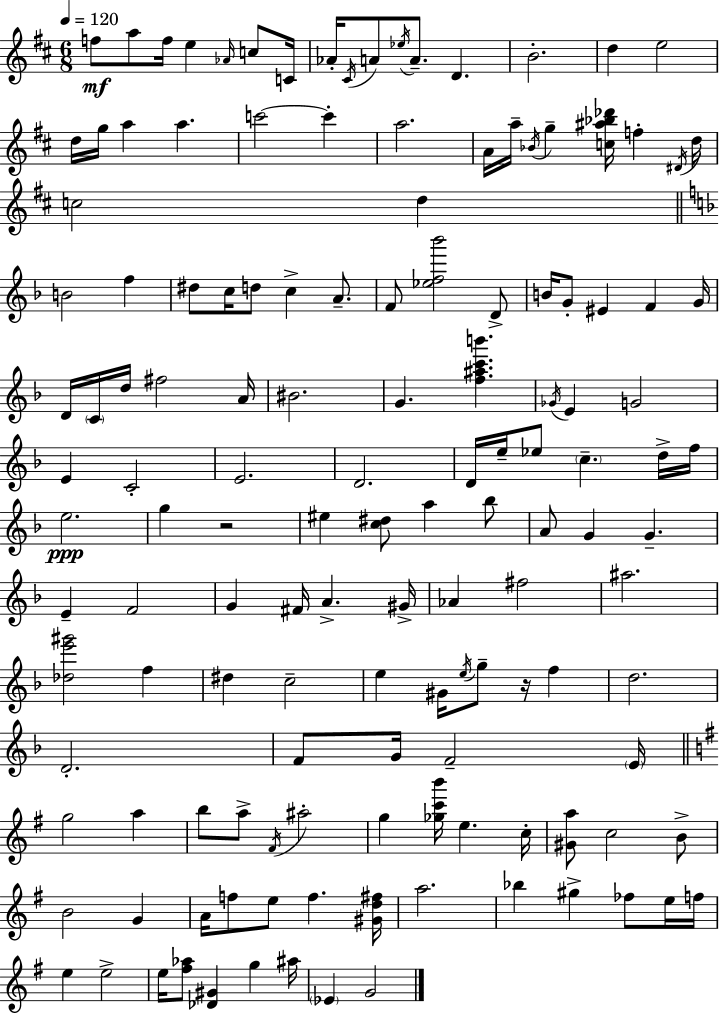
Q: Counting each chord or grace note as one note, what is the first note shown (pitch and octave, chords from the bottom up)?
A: F5